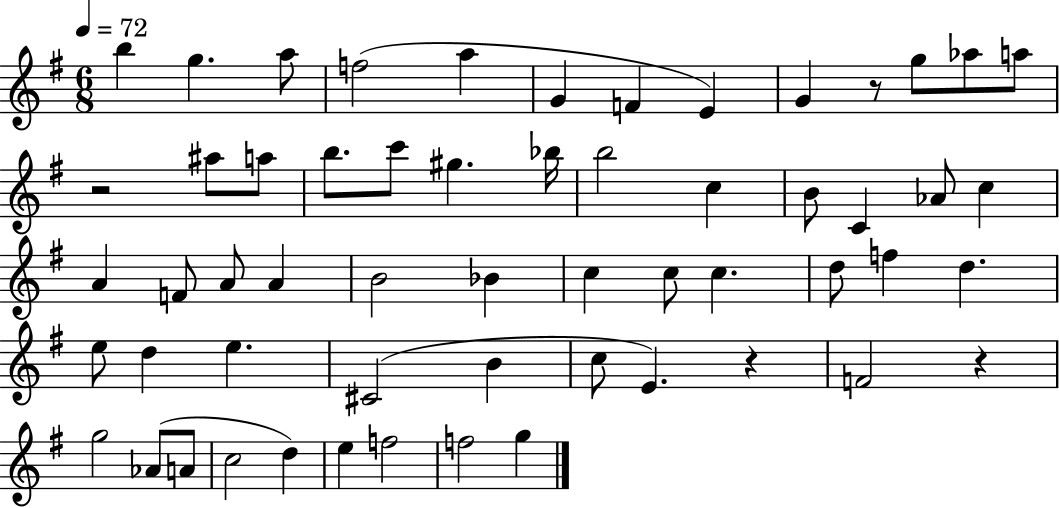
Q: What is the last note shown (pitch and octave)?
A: G5